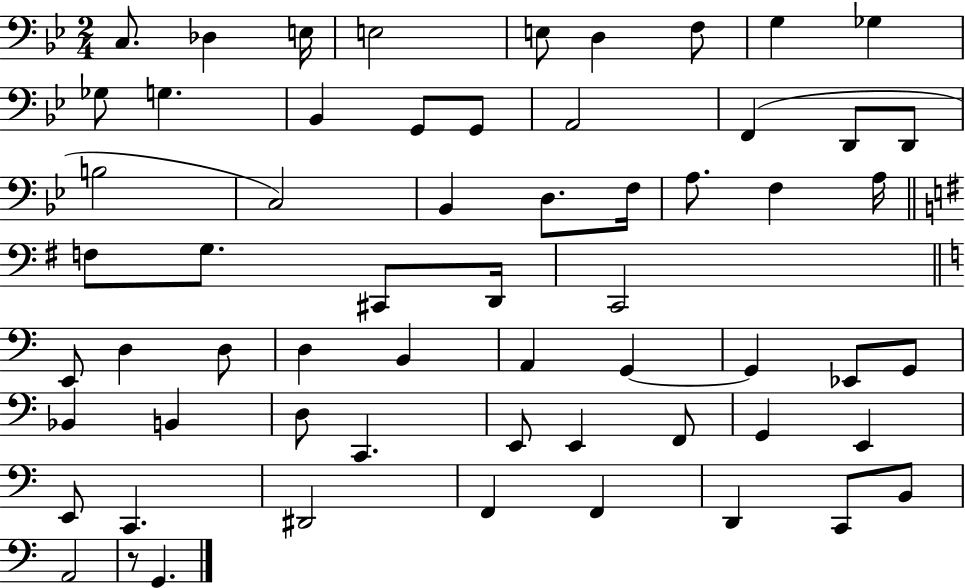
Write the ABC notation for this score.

X:1
T:
M:2/4
L:1/8
K:Bb clef=bass
C,3/2 _D,2 =E,/2 | =E,4 | =E, D,2 F, | G,2 _G,2 |
_G, =G,3 | B,,2 G,, G,, | A,,4 | (F,,2 D,, D,, |
=B,4 | C,4) | B,,2 D,3/2 F,/2 | A,3/2 F,2 A,/2 ||
K:Em clef=bass
=F, G,3/2 ^C,, D,,/2 | C,,4 ||
K:C clef=bass
E,, D,2 D, | D,2 B,,2 | A,,2 G,,2- | G,,2 _E,, G,, |
_B,,2 =B,,2 | D, C,,3 | E,, E,,2 F,, | G,,2 E,,2 |
E,, C,,3 | ^D,,4 | F,,2 F,,2 | D,,2 C,, B,, |
A,,4 | z G,,3 |]